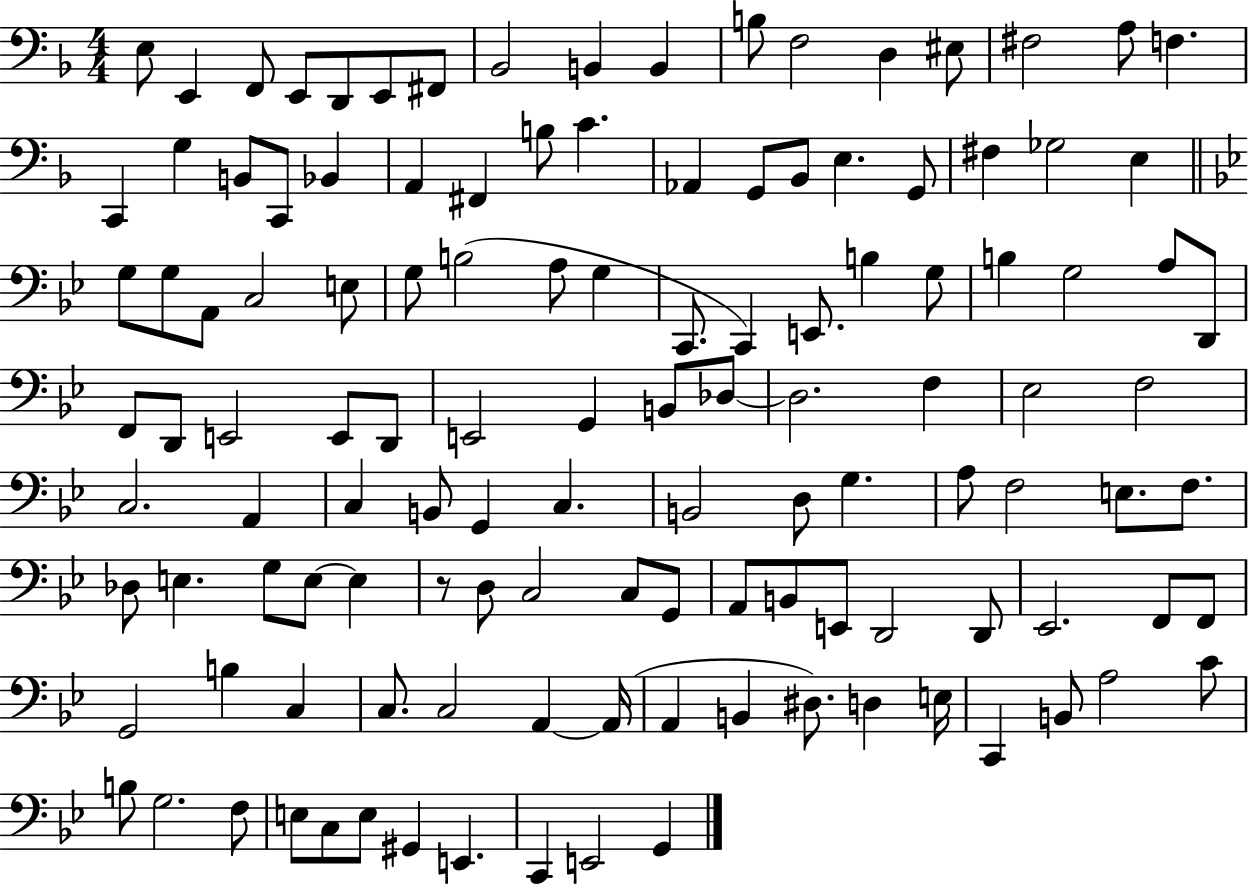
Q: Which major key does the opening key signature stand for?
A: F major